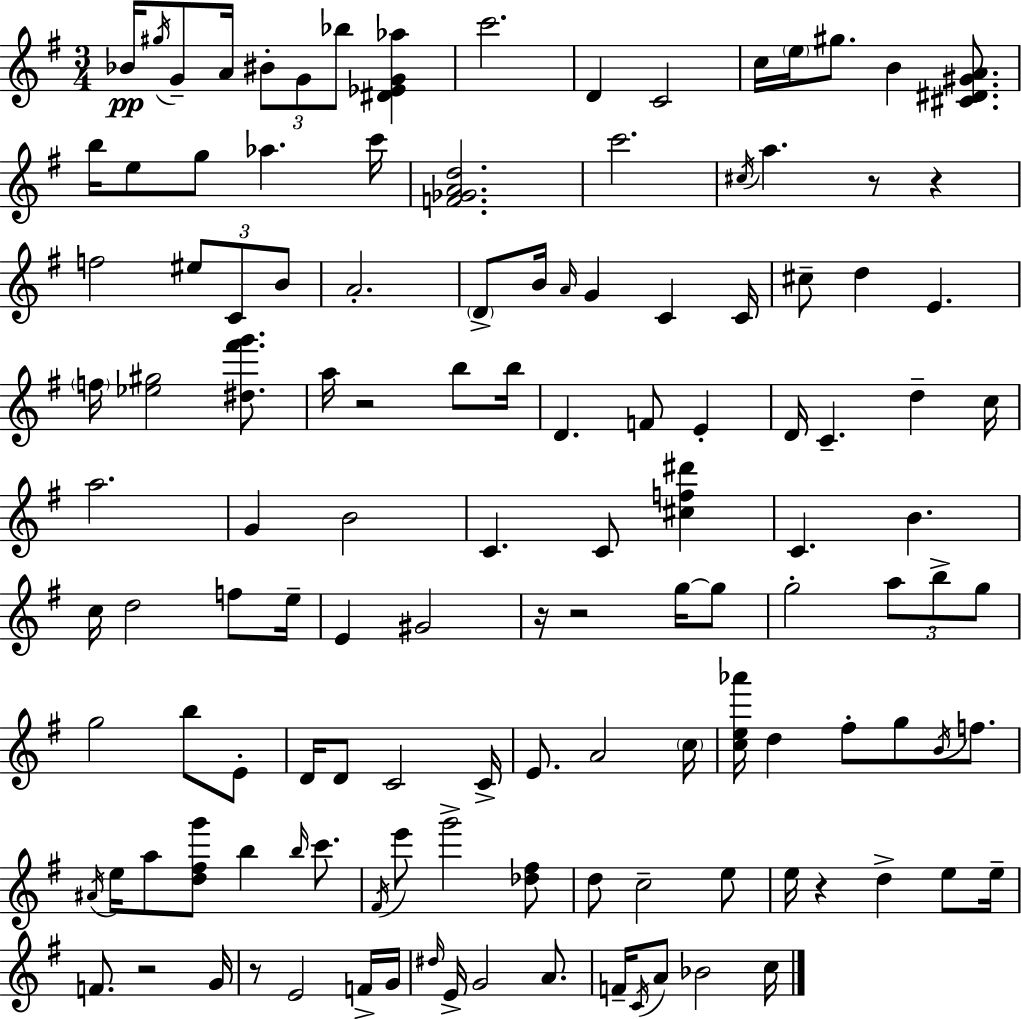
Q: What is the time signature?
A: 3/4